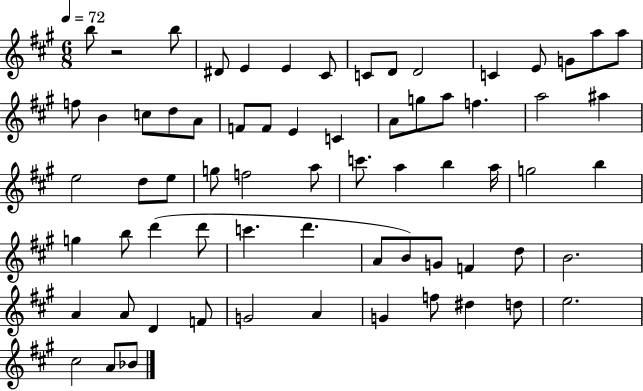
B5/e R/h B5/e D#4/e E4/q E4/q C#4/e C4/e D4/e D4/h C4/q E4/e G4/e A5/e A5/e F5/e B4/q C5/e D5/e A4/e F4/e F4/e E4/q C4/q A4/e G5/e A5/e F5/q. A5/h A#5/q E5/h D5/e E5/e G5/e F5/h A5/e C6/e. A5/q B5/q A5/s G5/h B5/q G5/q B5/e D6/q D6/e C6/q. D6/q. A4/e B4/e G4/e F4/q D5/e B4/h. A4/q A4/e D4/q F4/e G4/h A4/q G4/q F5/e D#5/q D5/e E5/h. C#5/h A4/e Bb4/e